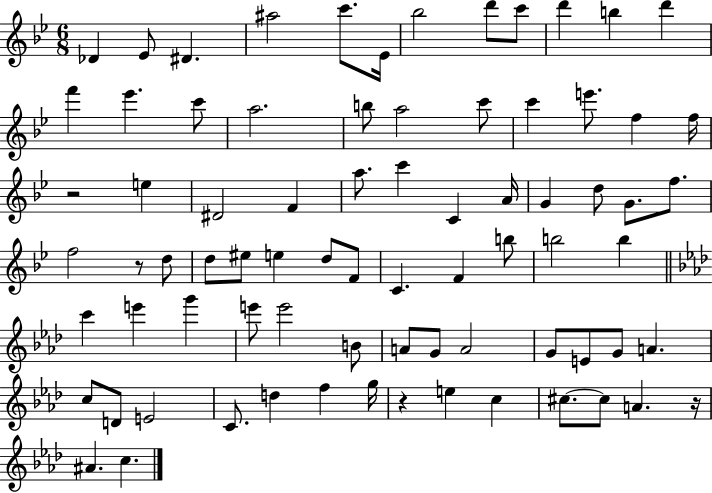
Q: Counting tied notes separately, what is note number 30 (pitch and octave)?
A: A4